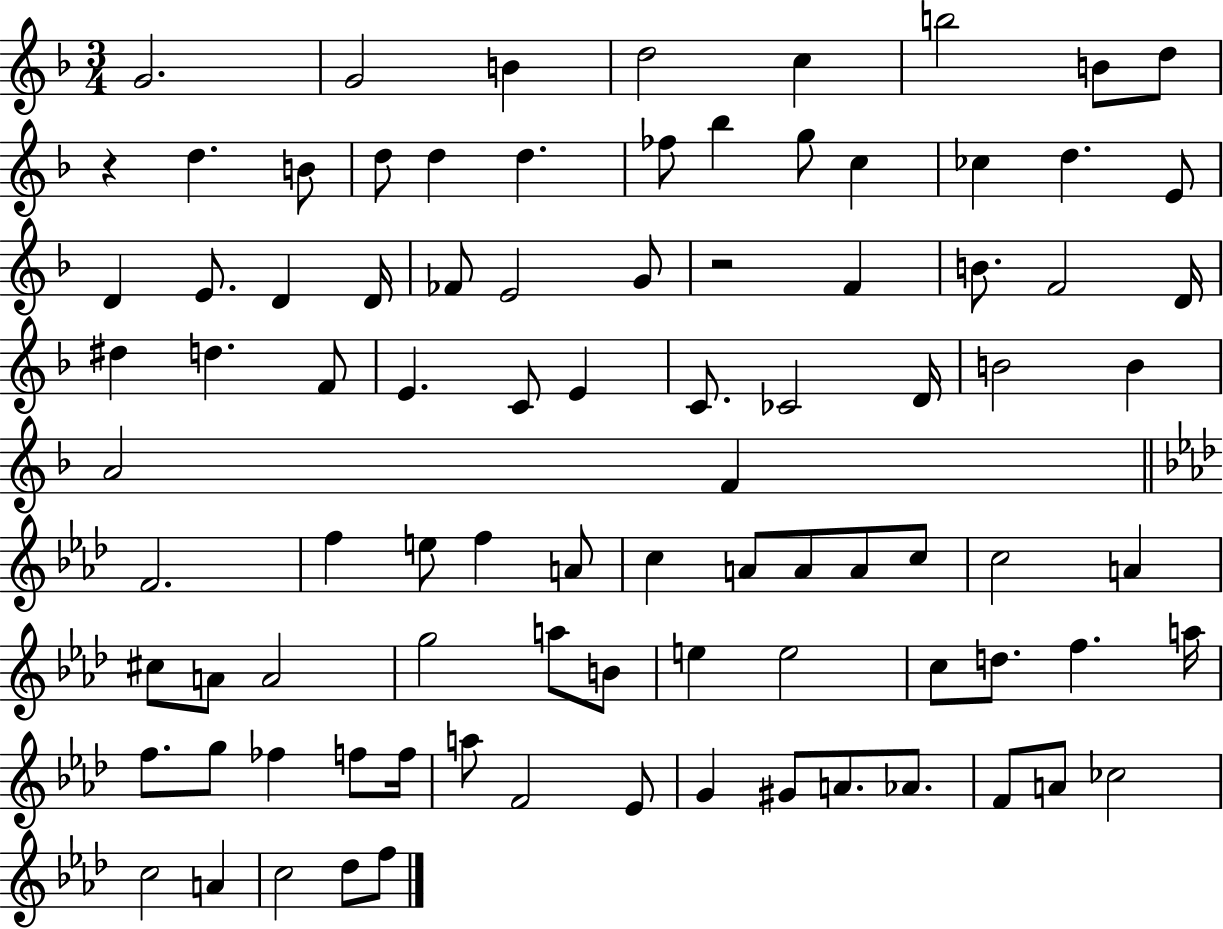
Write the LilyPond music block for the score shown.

{
  \clef treble
  \numericTimeSignature
  \time 3/4
  \key f \major
  g'2. | g'2 b'4 | d''2 c''4 | b''2 b'8 d''8 | \break r4 d''4. b'8 | d''8 d''4 d''4. | fes''8 bes''4 g''8 c''4 | ces''4 d''4. e'8 | \break d'4 e'8. d'4 d'16 | fes'8 e'2 g'8 | r2 f'4 | b'8. f'2 d'16 | \break dis''4 d''4. f'8 | e'4. c'8 e'4 | c'8. ces'2 d'16 | b'2 b'4 | \break a'2 f'4 | \bar "||" \break \key aes \major f'2. | f''4 e''8 f''4 a'8 | c''4 a'8 a'8 a'8 c''8 | c''2 a'4 | \break cis''8 a'8 a'2 | g''2 a''8 b'8 | e''4 e''2 | c''8 d''8. f''4. a''16 | \break f''8. g''8 fes''4 f''8 f''16 | a''8 f'2 ees'8 | g'4 gis'8 a'8. aes'8. | f'8 a'8 ces''2 | \break c''2 a'4 | c''2 des''8 f''8 | \bar "|."
}